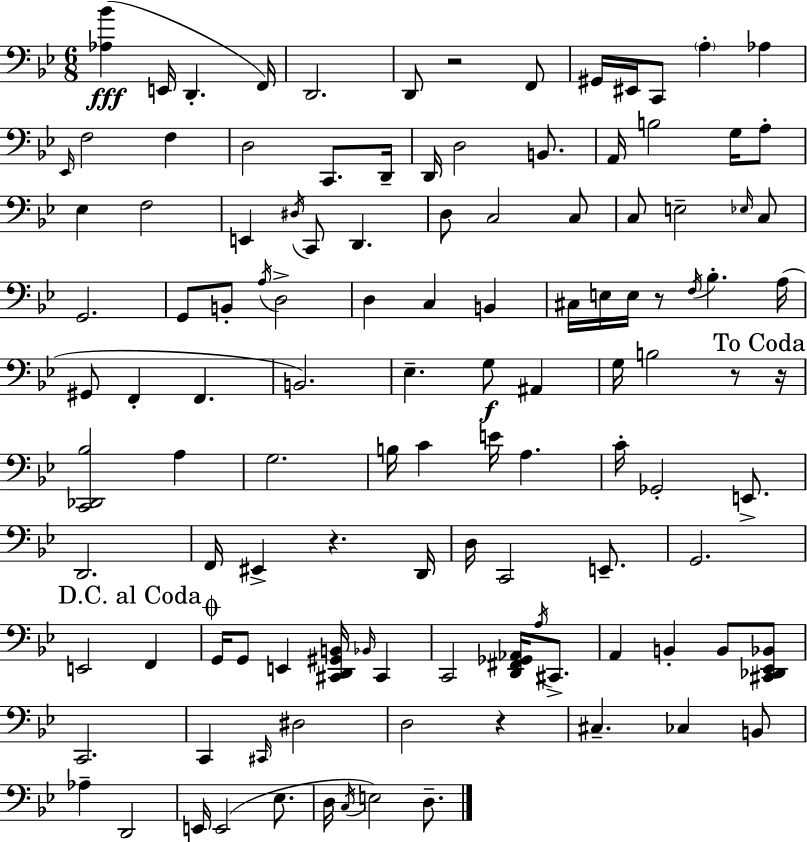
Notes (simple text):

[Ab3,Bb4]/q E2/s D2/q. F2/s D2/h. D2/e R/h F2/e G#2/s E#2/s C2/e A3/q Ab3/q {Eb2/s} F3/h F3/q D3/h C2/e. D2/s D2/s D3/h B2/e. A2/s B3/h G3/s A3/e Eb3/q F3/h E2/q {D#3/s} C2/e D2/q. D3/e C3/h C3/e C3/e E3/h {Eb3/s} C3/e G2/h. G2/e B2/e {A3/s} D3/h D3/q C3/q B2/q C#3/s E3/s E3/s R/e {F3/s} Bb3/q. A3/s G#2/e F2/q F2/q. B2/h. Eb3/q. G3/e A#2/q G3/s B3/h R/e R/s [C2,Db2,Bb3]/h A3/q G3/h. B3/s C4/q E4/s A3/q. C4/s Gb2/h E2/e. D2/h. F2/s E#2/q R/q. D2/s D3/s C2/h E2/e. G2/h. E2/h F2/q G2/s G2/e E2/q [C#2,D2,G#2,B2]/s {Bb2/s} C#2/q C2/h [D2,F#2,Gb2,Ab2]/s {A3/s} C#2/e. A2/q B2/q B2/e [C#2,Db2,Eb2,Bb2]/e C2/h. C2/q {C#2/s} D#3/h D3/h R/q C#3/q. Cb3/q B2/e Ab3/q D2/h E2/s E2/h Eb3/e. D3/s {C3/s} E3/h D3/e.